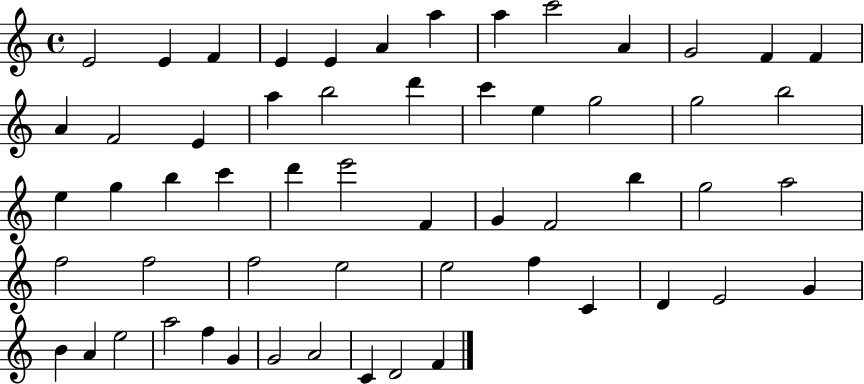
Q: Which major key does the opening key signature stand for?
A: C major